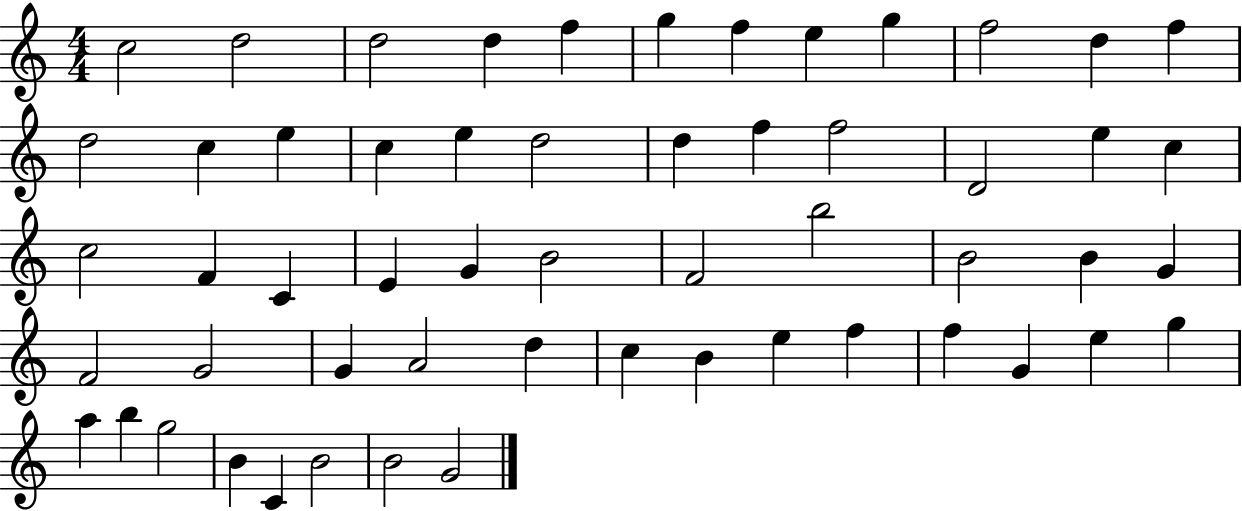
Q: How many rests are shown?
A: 0